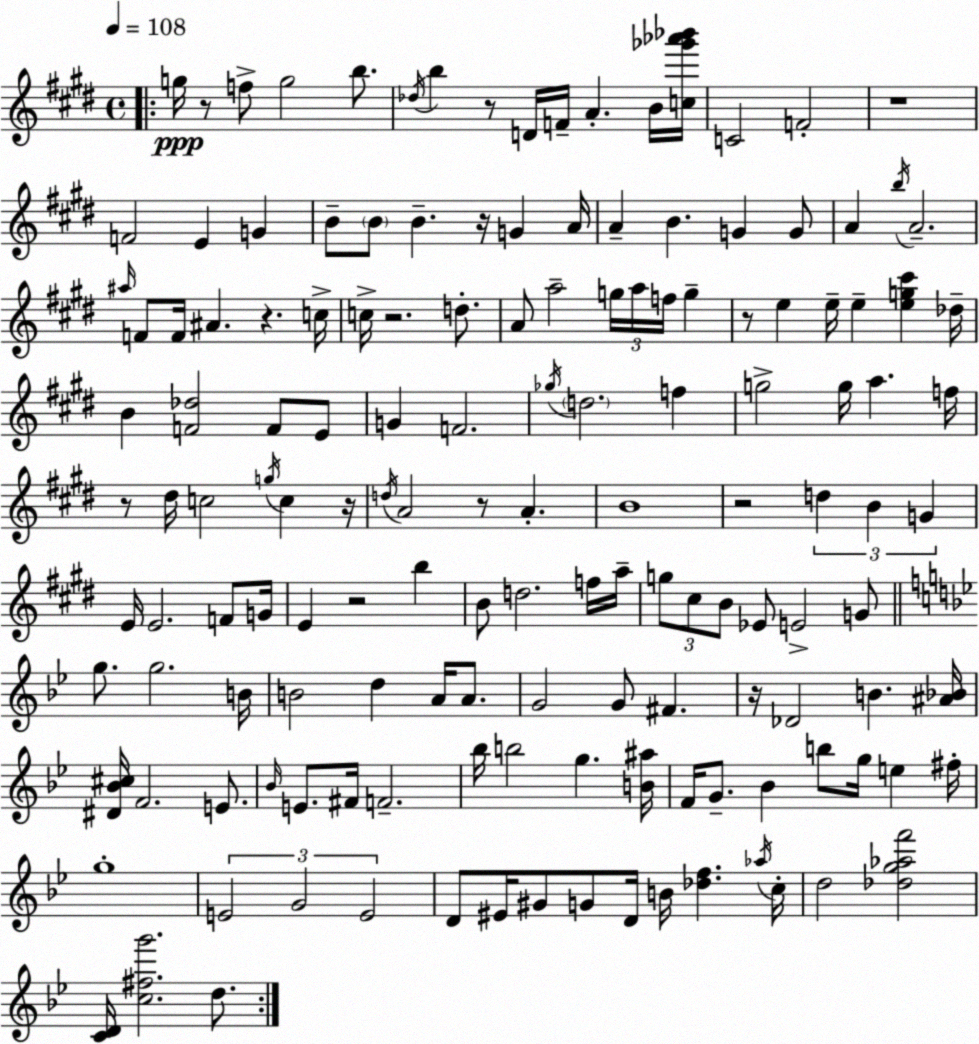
X:1
T:
M:C
L:1/8
Q:1/4=108
K:E
|: !ppp!=g/2 z !accent!=f =g4 b3/2 | {/_d/2} b2 z =D/2 !tenuto!=F/2 .A3 B/2 [=c_g'_a'_b']/2 | =C4 .=F4 | z8 |
=F4 E2 =G2 | !tenuto!B B !tenuto!B3 z/2 =G2 A/2 | !tenuto!A2 B3 =G2 =G | A2 {/b/2} !tenuto!A6 |
{^a/2} =F =F/2 ^A3 z3 !accent!=c/2 | !accent!=c/2 z6 .=d3/2 | A !tenuto!a4 (3=g/2 a/2 =f/2 !tenuto!=g2 | z e2 !tenuto!e/2 !tenuto!e2 [e=gc']2 !tenuto!_d/2 |
B2 [=F_d]4 =F E | =G2 =F6 | {/_g/2} =d6 =f2 | !accent!=g4 =g/2 a3 =f/2 |
z d/2 =c4 {/=g/2} =c2 z/2 | {/=d/2} A4 z .A3 | B8 | z4 (3=d2 B2 =G2 |
E/2 E6 =F =G/2 | E2 z4 b2 | B =d6 =f/2 !tenuto!a/2 | (3=g c B _E !accent!=E4 =G ||
K:Bb
g3/2 g6 =B/2 | =B4 d2 A/2 A3/2 | G4 G ^F3 | z/2 _D4 =B3 [^A_B]/2 |
[^DB^c]/2 F6 =E3/2 | {B/2} =E3/2 ^F/2 !tenuto!=F6 | b/2 =b4 g3 [=B^a]/2 | F/2 !tenuto!G3/2 B2 =b g/2 =e2 .^f/2 |
.g8 | (3=E4 G4 =E4 | D ^E/2 ^G =G D/2 =B/2 [_df]3 {/_a/2} .c/2 | d4 [_dg_af']4 |
[CD]/2 [c^fg']6 d3/2 :|